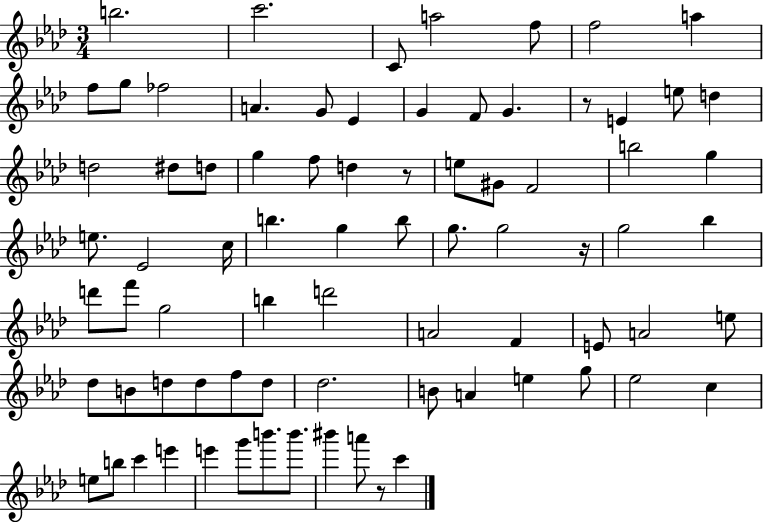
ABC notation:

X:1
T:
M:3/4
L:1/8
K:Ab
=b6 | c'6 | C =a4 f | f4 =a2 |
f g _f4 | =A3 G E2 | G2 F G3 | z =E2 =e =d2 |
=d4 ^d =d | g2 f =d2 z | =e ^G F4 | =b4 g2 |
=e3/2 _E4 c/2 | =b3 g2 =b | g3/2 g4 z/2 | g4 b2 |
=d' f' g4 | =b2 =d'4 | =A4 F2 | =E =A4 =e |
d =B =d =d f =d | d6 | =B =A2 =e2 g | e4 c2 |
=e =b c'2 =e'2 | =e'2 g' =b'3/2 =b'3/2 | ^b'2 =a' z c'2 |]